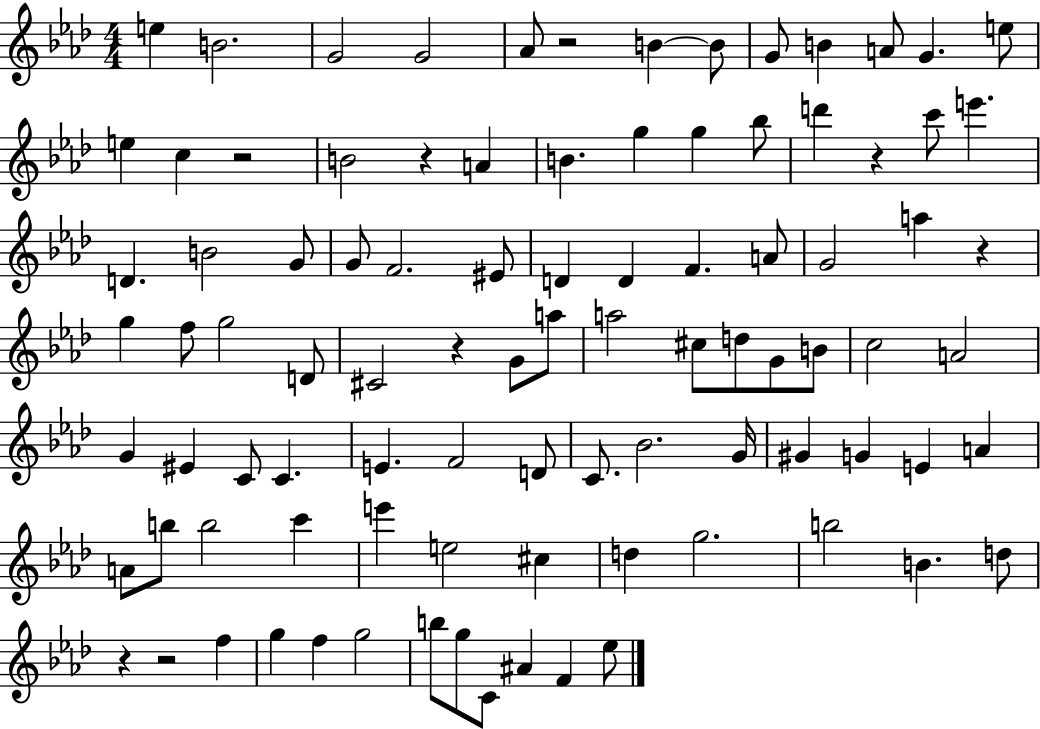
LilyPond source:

{
  \clef treble
  \numericTimeSignature
  \time 4/4
  \key aes \major
  e''4 b'2. | g'2 g'2 | aes'8 r2 b'4~ b'8 | g'8 b'4 a'8 g'4. e''8 | \break e''4 c''4 r2 | b'2 r4 a'4 | b'4. g''4 g''4 bes''8 | d'''4 r4 c'''8 e'''4. | \break d'4. b'2 g'8 | g'8 f'2. eis'8 | d'4 d'4 f'4. a'8 | g'2 a''4 r4 | \break g''4 f''8 g''2 d'8 | cis'2 r4 g'8 a''8 | a''2 cis''8 d''8 g'8 b'8 | c''2 a'2 | \break g'4 eis'4 c'8 c'4. | e'4. f'2 d'8 | c'8. bes'2. g'16 | gis'4 g'4 e'4 a'4 | \break a'8 b''8 b''2 c'''4 | e'''4 e''2 cis''4 | d''4 g''2. | b''2 b'4. d''8 | \break r4 r2 f''4 | g''4 f''4 g''2 | b''8 g''8 c'8 ais'4 f'4 ees''8 | \bar "|."
}